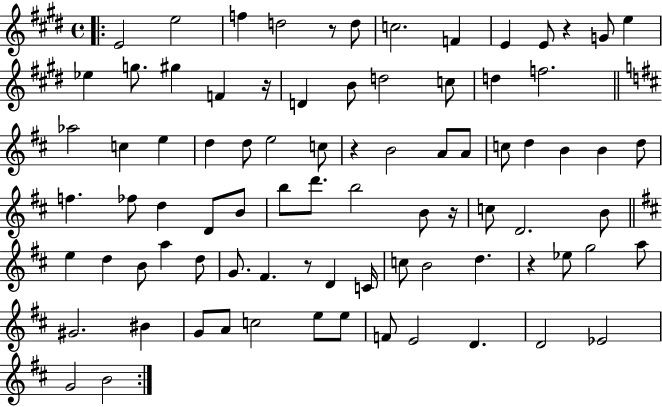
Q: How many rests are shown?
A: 7